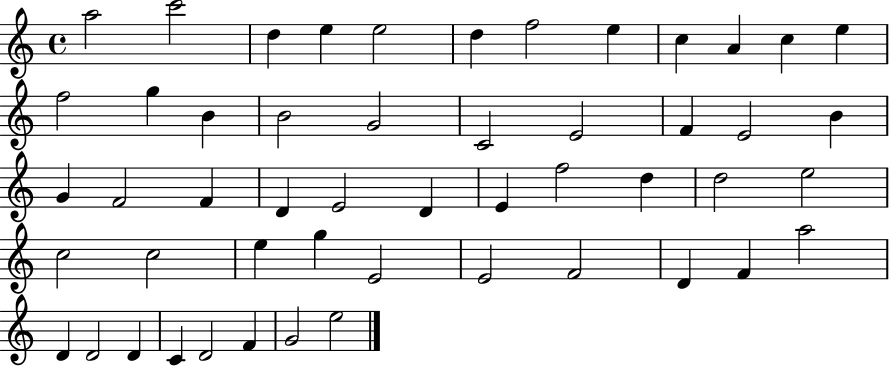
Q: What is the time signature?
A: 4/4